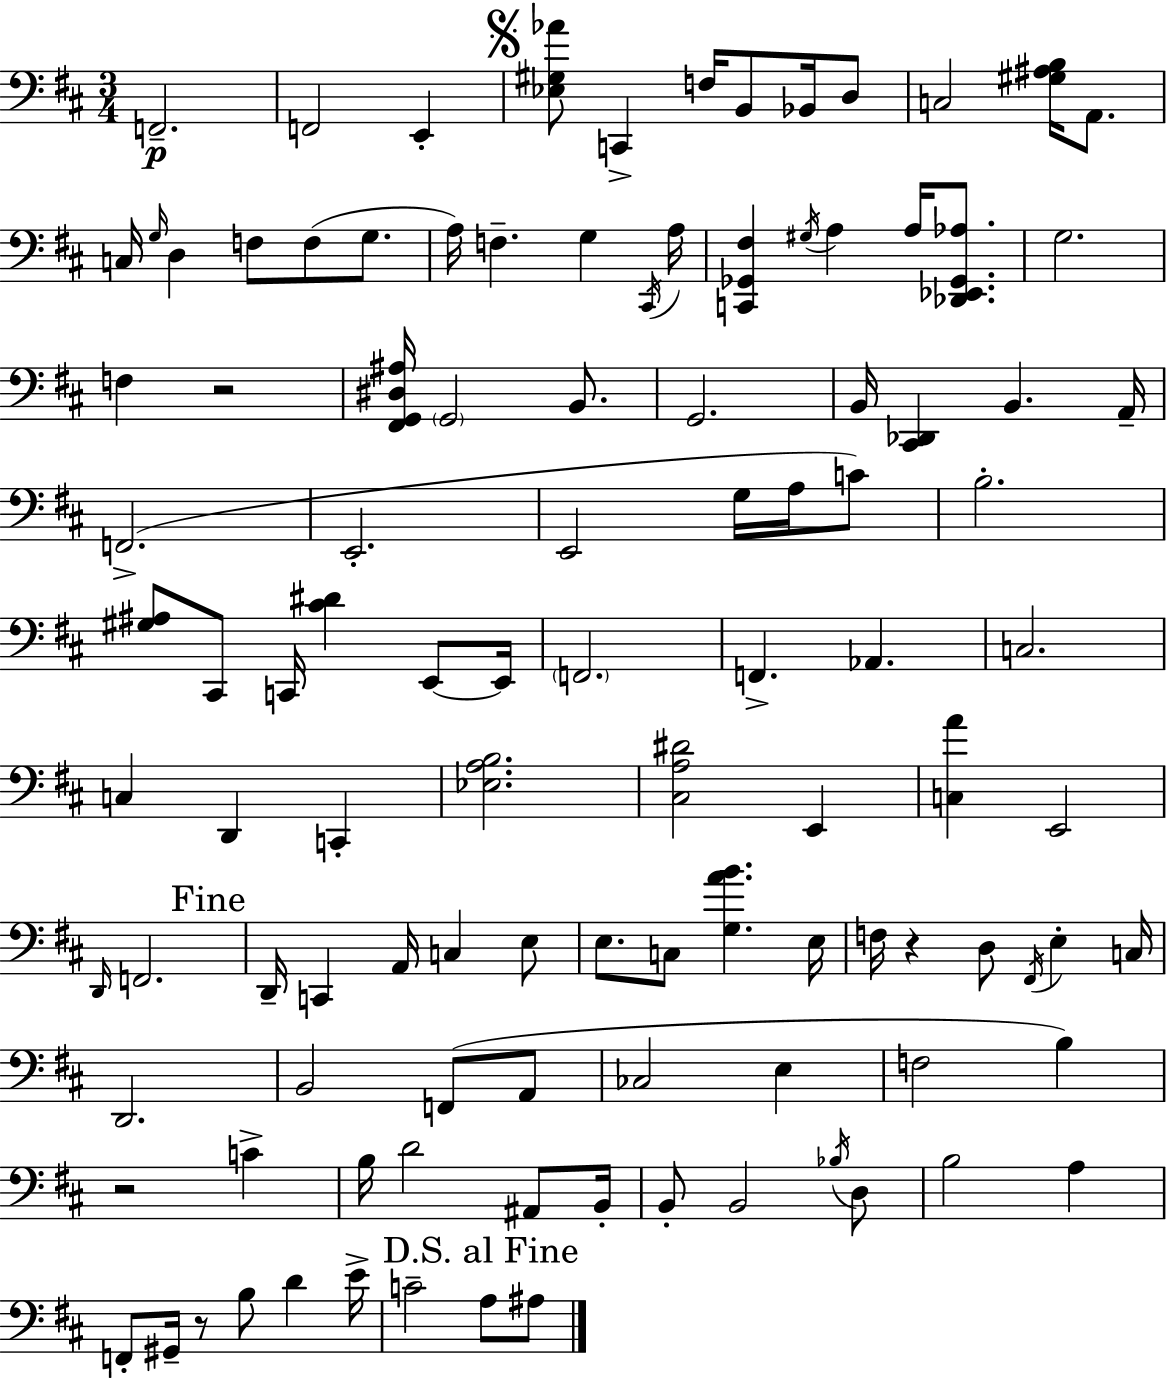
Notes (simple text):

F2/h. F2/h E2/q [Eb3,G#3,Ab4]/e C2/q F3/s B2/e Bb2/s D3/e C3/h [G#3,A#3,B3]/s A2/e. C3/s {G3/s} D3/q F3/e F3/e G3/e. A3/s F3/q. G3/q {C#2/s} A3/s [C2,Gb2,F#3]/q {G#3/s} A3/q A3/s [Db2,Eb2,Gb2,Ab3]/e. G3/h. F3/q R/h [F#2,G2,D#3,A#3]/s G2/h B2/e. G2/h. B2/s [C#2,Db2]/q B2/q. A2/s F2/h. E2/h. E2/h G3/s A3/s C4/e B3/h. [G#3,A#3]/e C#2/e C2/s [C#4,D#4]/q E2/e E2/s F2/h. F2/q. Ab2/q. C3/h. C3/q D2/q C2/q [Eb3,A3,B3]/h. [C#3,A3,D#4]/h E2/q [C3,A4]/q E2/h {D2/s} F2/h. D2/s C2/q A2/s C3/q E3/e E3/e. C3/e [G3,A4,B4]/q. E3/s F3/s R/q D3/e {F#2/s} E3/q C3/s D2/h. B2/h F2/e A2/e Cb3/h E3/q F3/h B3/q R/h C4/q B3/s D4/h A#2/e B2/s B2/e B2/h {Bb3/s} D3/e B3/h A3/q F2/e G#2/s R/e B3/e D4/q E4/s C4/h A3/e A#3/e